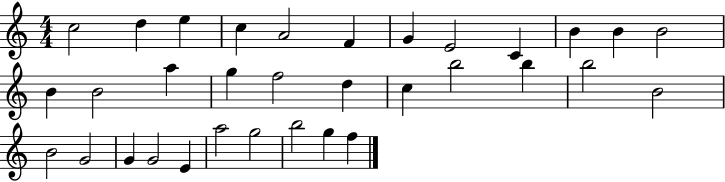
X:1
T:
M:4/4
L:1/8
K:C
c4 d2 e2 | c2 A4 F2 | G2 E4 C2 | B2 B2 B4 |
B2 B4 a2 | g2 f4 d2 | c2 b4 b2 | b4 B4 |
B4 G4 | G2 G4 E2 | a4 g4 | b4 g2 f2 |]